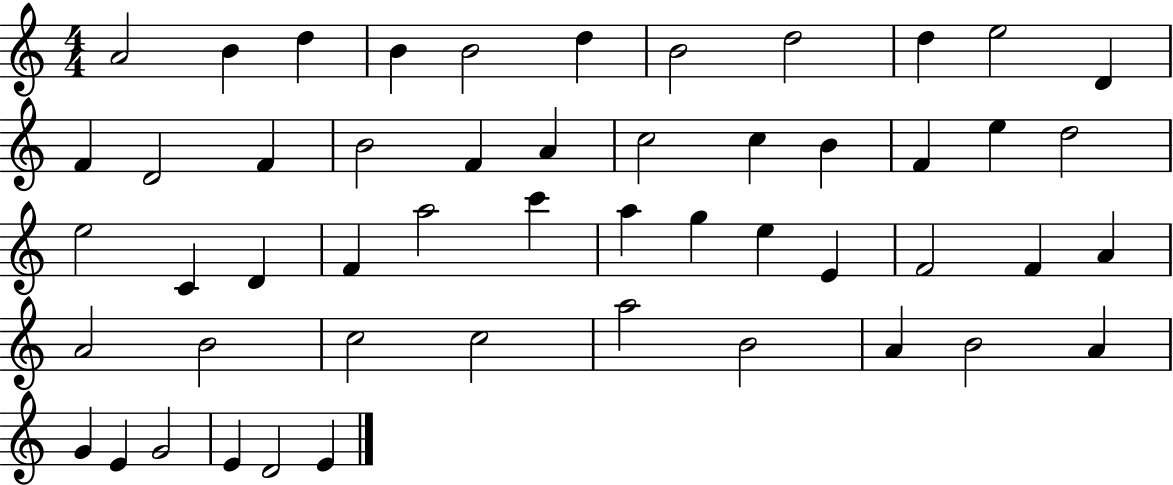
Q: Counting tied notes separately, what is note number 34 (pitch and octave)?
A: F4